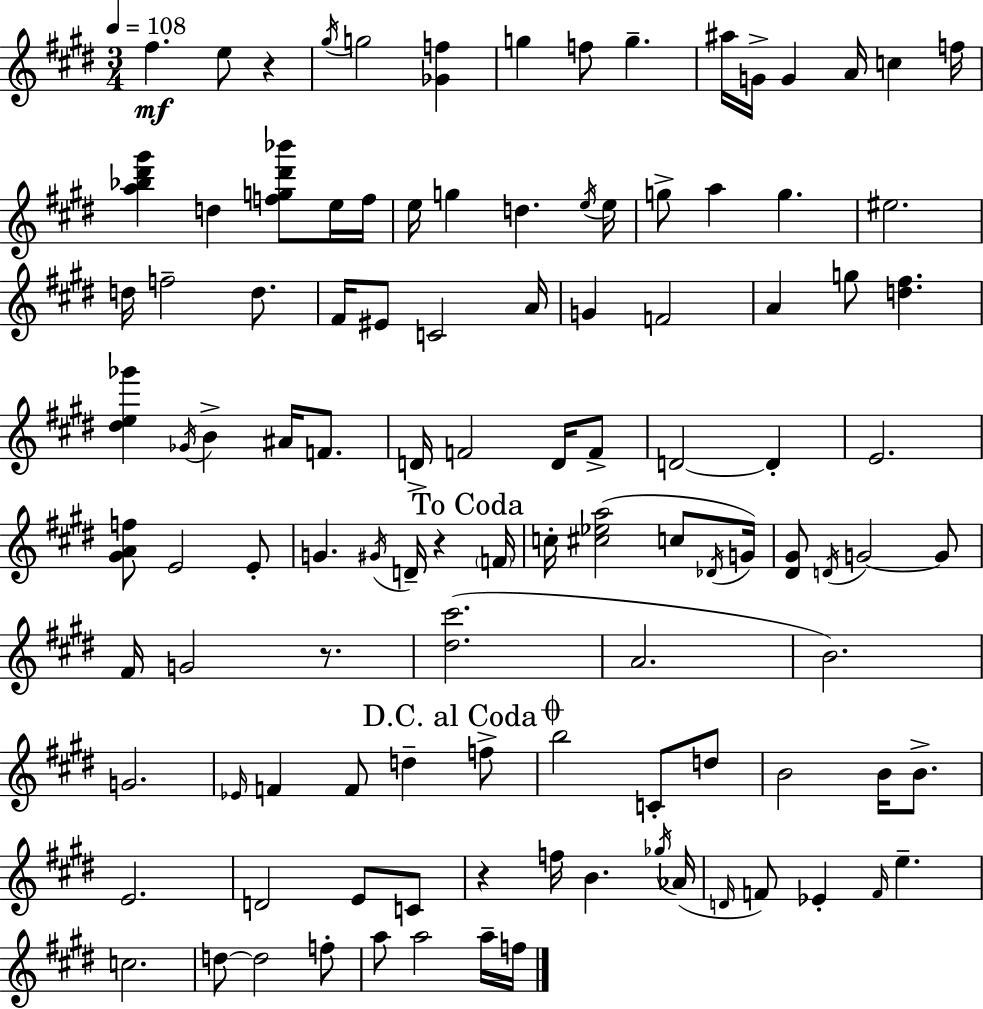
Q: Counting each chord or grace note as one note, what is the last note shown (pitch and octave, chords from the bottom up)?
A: F5